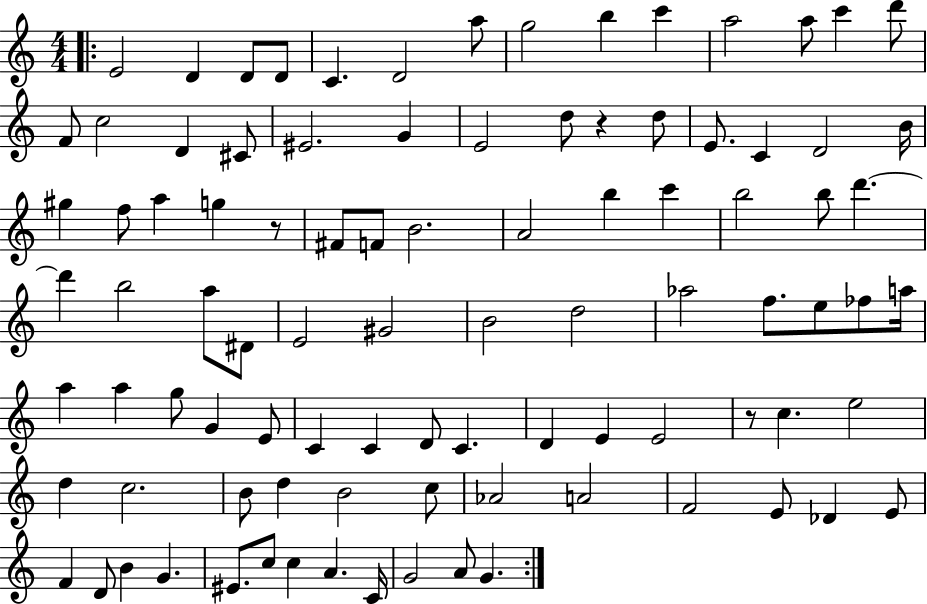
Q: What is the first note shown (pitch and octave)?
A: E4